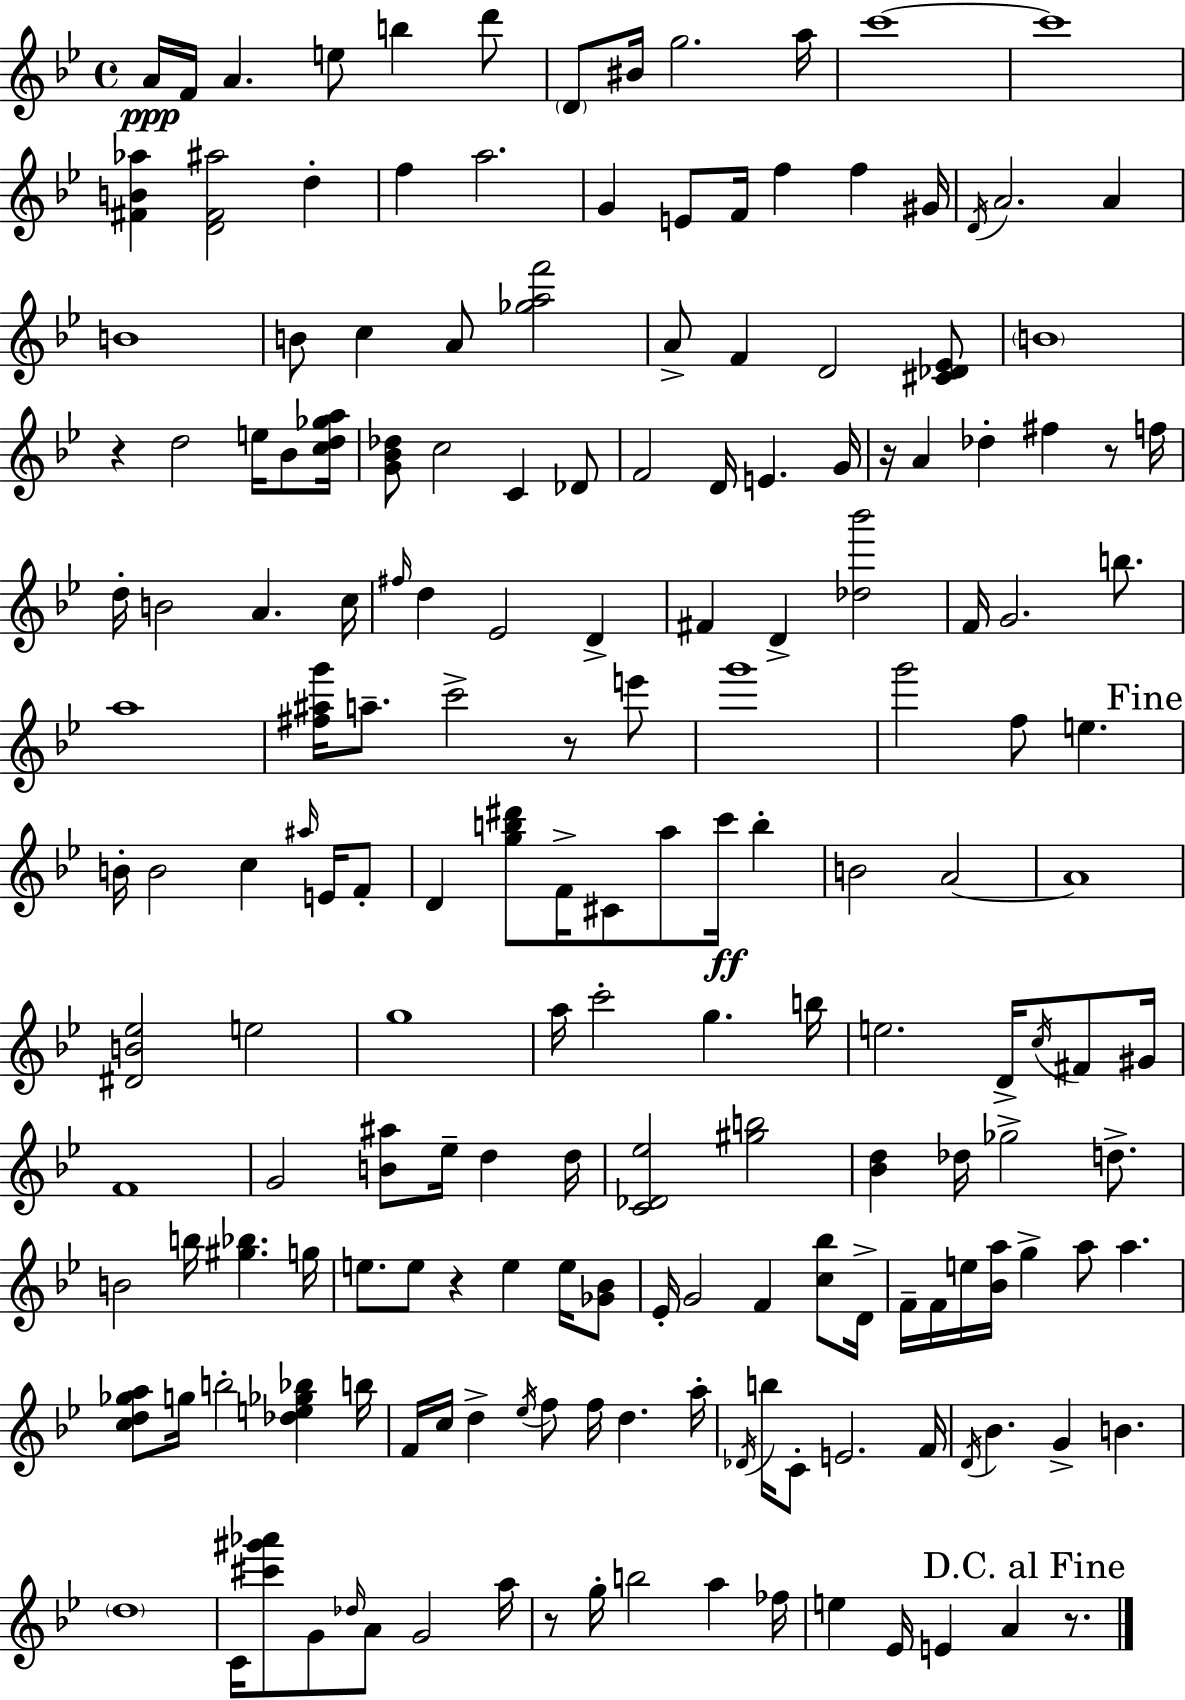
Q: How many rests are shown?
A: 7